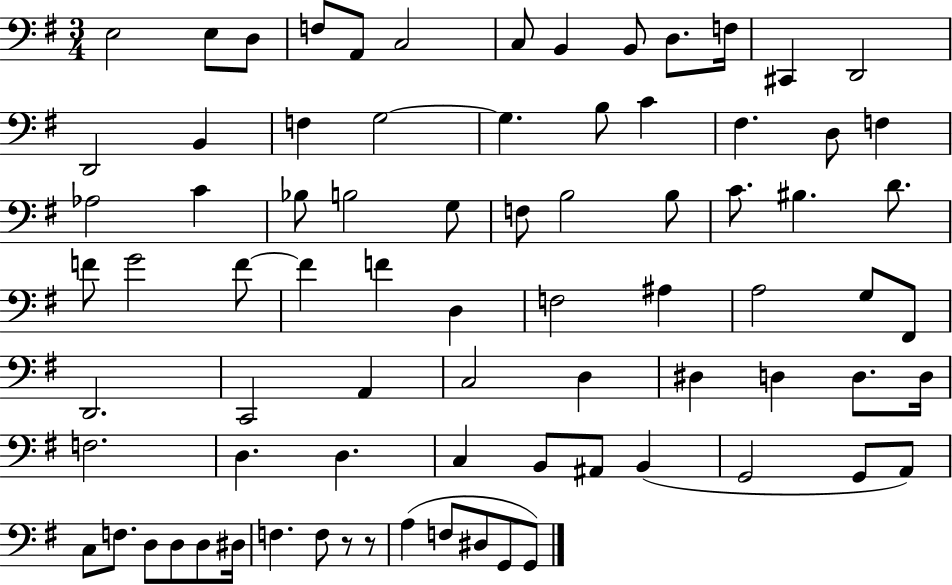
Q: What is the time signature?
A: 3/4